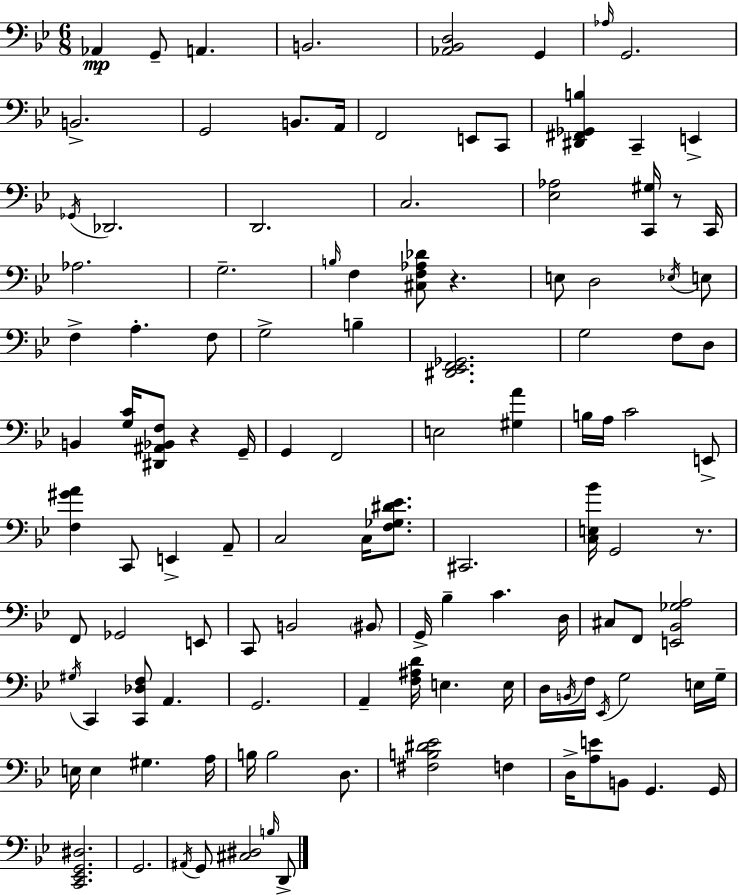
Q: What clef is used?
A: bass